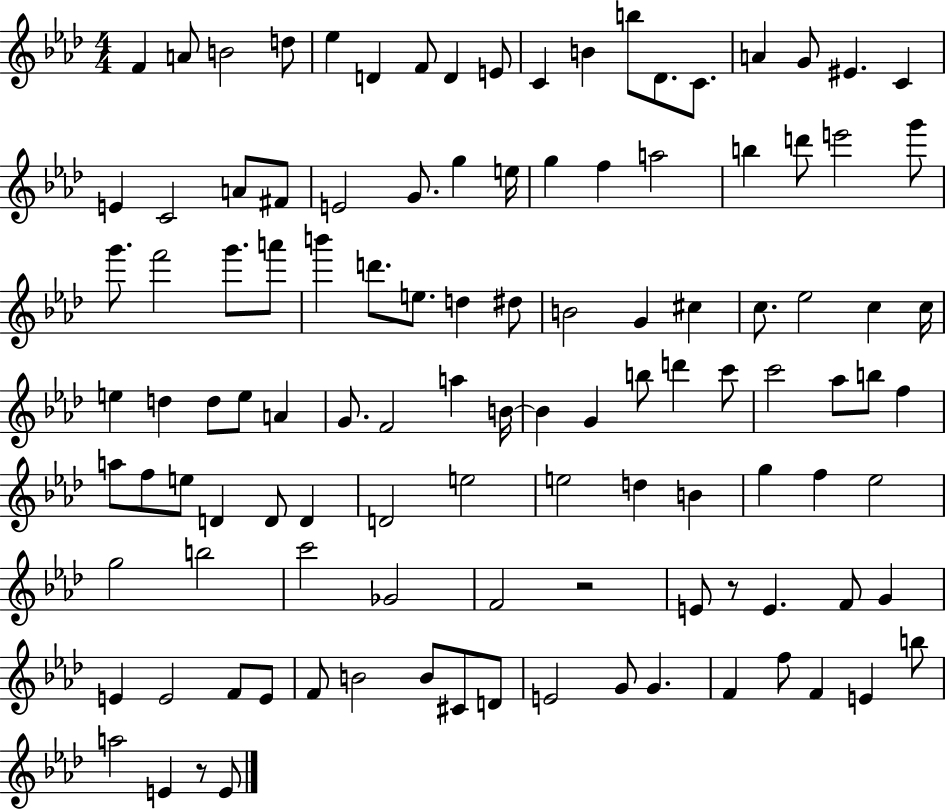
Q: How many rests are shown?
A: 3